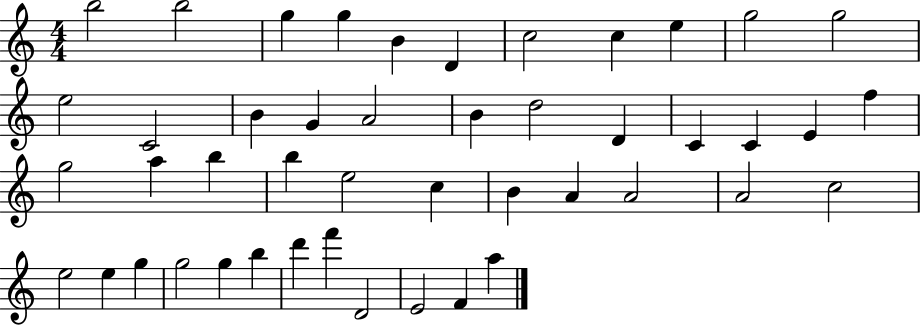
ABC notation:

X:1
T:
M:4/4
L:1/8
K:C
b4 b4 | g2 g2 B2 D2 | c4 c2 e2 | g4 g4 |
e4 C4 | B2 G2 A4 | B2 d4 D2 | C2 C2 E2 f2 |
g4 a2 b2 | b2 e4 c2 | B2 A2 A4 | A4 c4 |
e4 e2 g2 | g4 g2 b2 | d'2 f'2 D4 | E4 F2 a2 |]